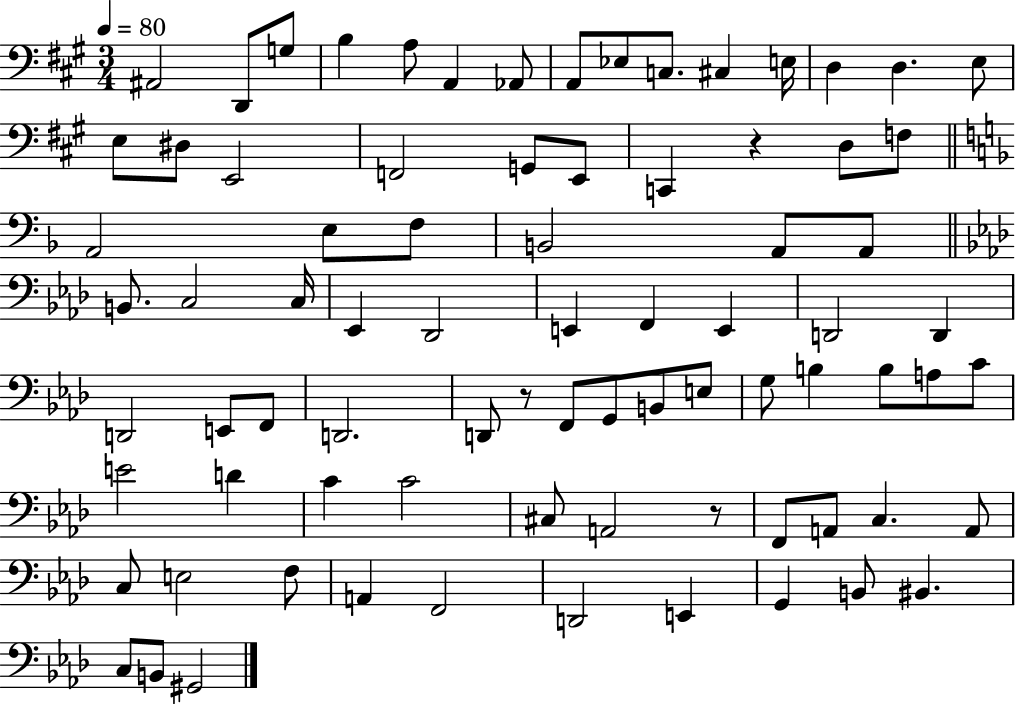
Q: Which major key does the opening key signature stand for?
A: A major